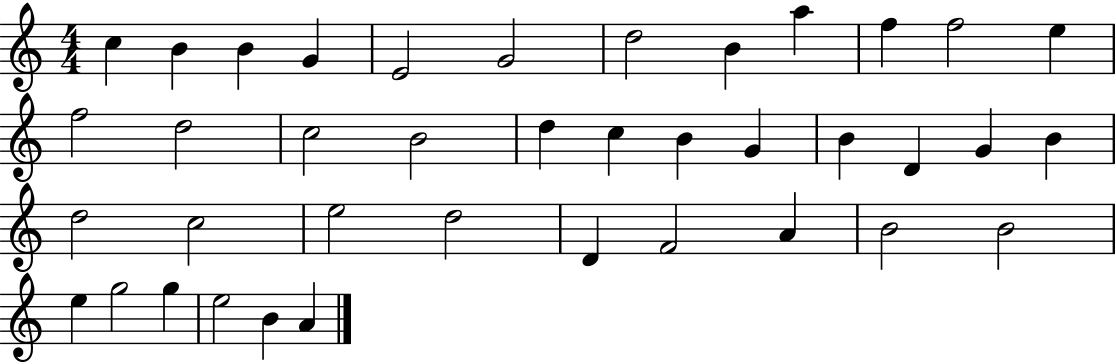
X:1
T:
M:4/4
L:1/8
K:C
c2 B2 B2 G2 | E4 G4 | d4 B2 a2 | f2 f4 e2 |
f4 d4 | c4 B4 | d2 c2 B2 G2 | B2 D2 G2 B2 |
d4 c4 | e4 d4 | D2 F4 A2 | B4 B4 |
e2 g4 g2 | e4 B2 A2 |]